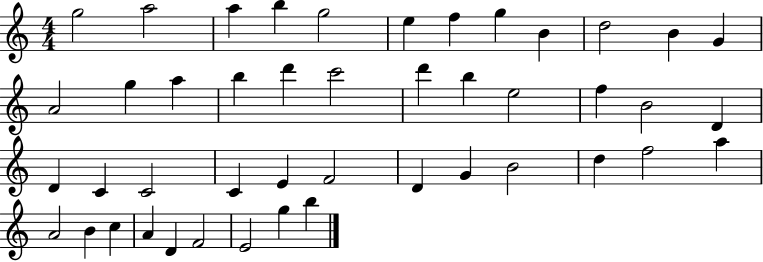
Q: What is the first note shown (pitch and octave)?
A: G5